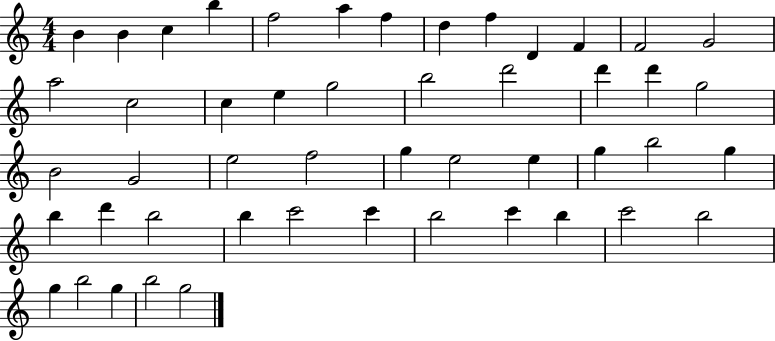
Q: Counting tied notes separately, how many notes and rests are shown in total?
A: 49